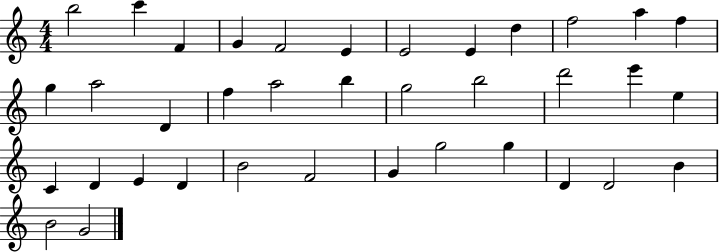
{
  \clef treble
  \numericTimeSignature
  \time 4/4
  \key c \major
  b''2 c'''4 f'4 | g'4 f'2 e'4 | e'2 e'4 d''4 | f''2 a''4 f''4 | \break g''4 a''2 d'4 | f''4 a''2 b''4 | g''2 b''2 | d'''2 e'''4 e''4 | \break c'4 d'4 e'4 d'4 | b'2 f'2 | g'4 g''2 g''4 | d'4 d'2 b'4 | \break b'2 g'2 | \bar "|."
}